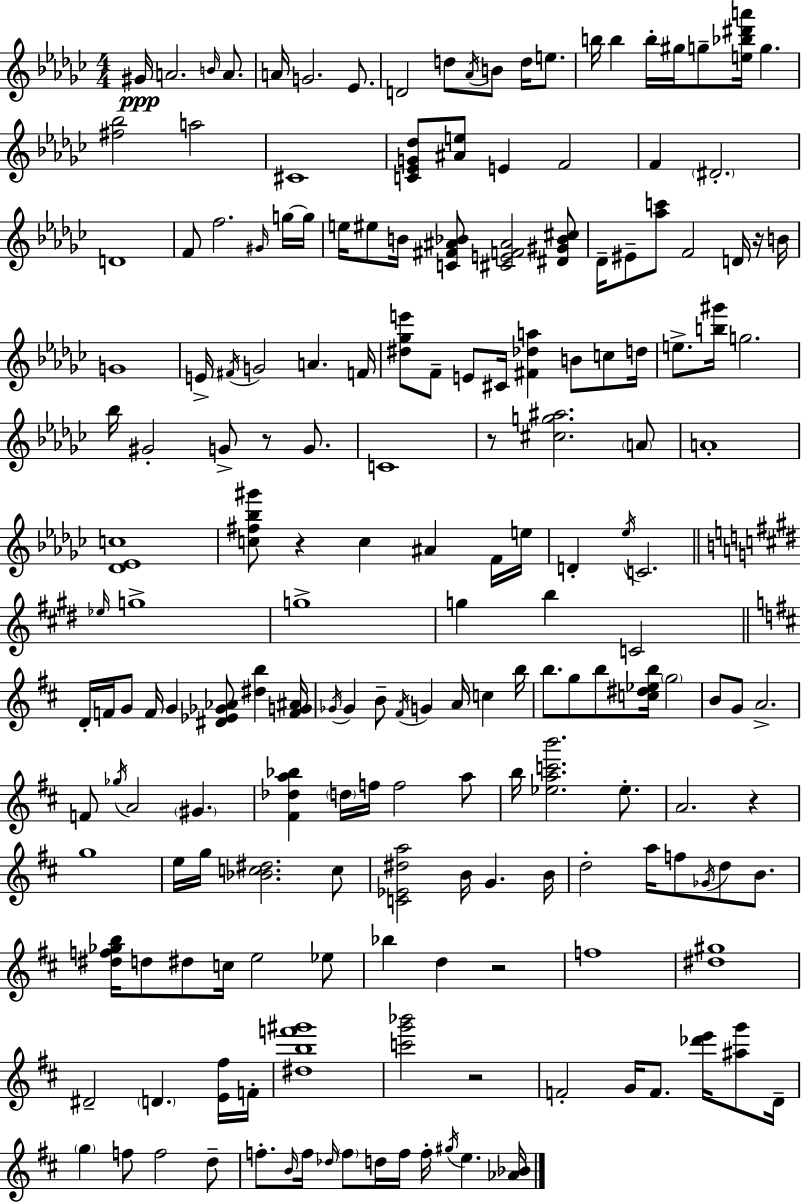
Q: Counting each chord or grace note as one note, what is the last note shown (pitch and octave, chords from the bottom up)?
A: [Ab4,Bb4]